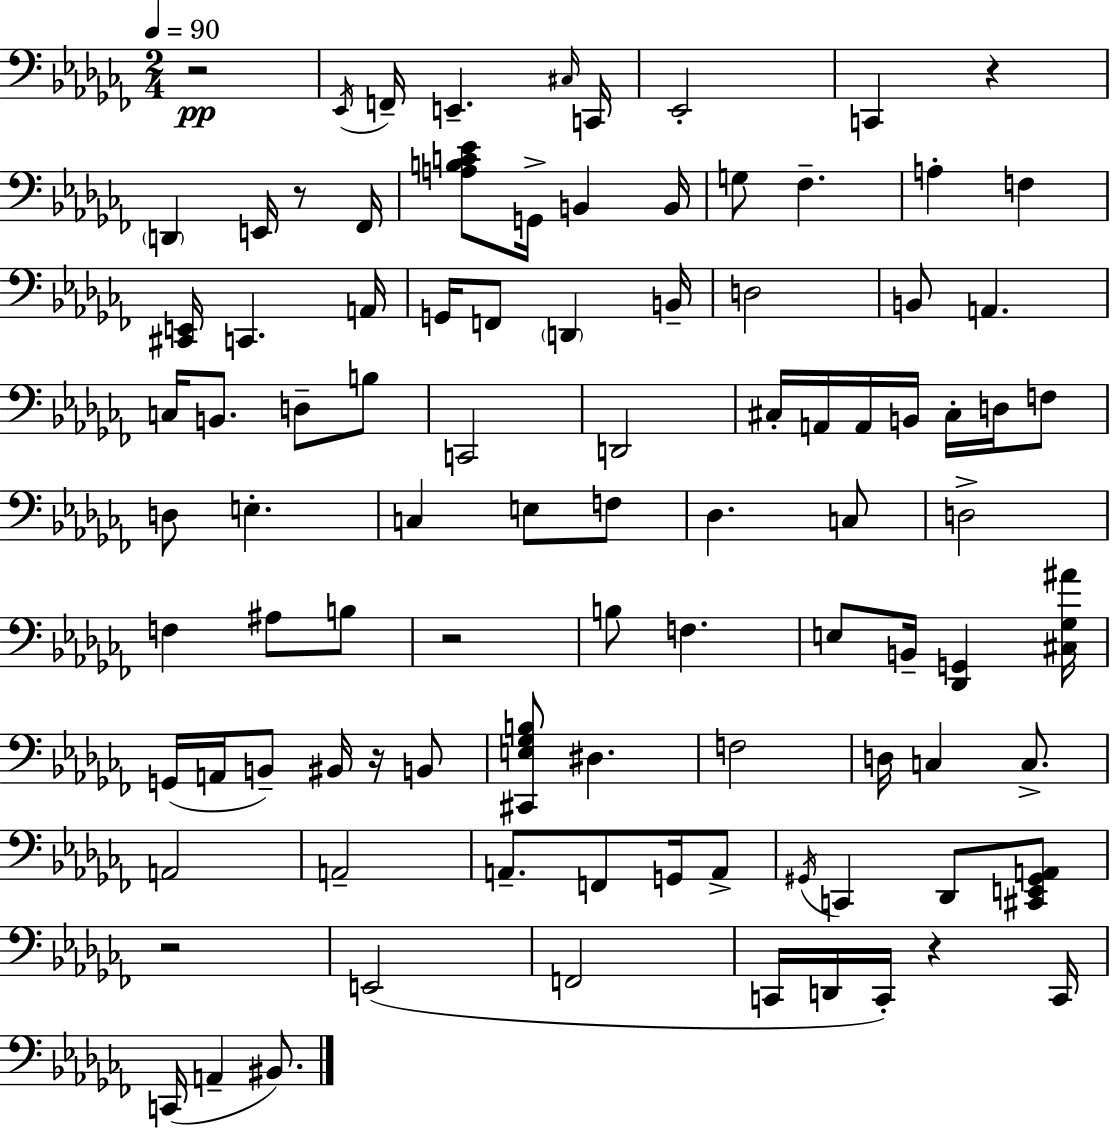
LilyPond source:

{
  \clef bass
  \numericTimeSignature
  \time 2/4
  \key aes \minor
  \tempo 4 = 90
  r2\pp | \acciaccatura { ees,16 } f,16-- e,4.-- \grace { cis16 } c,16 | ees,2-. | c,4 r4 | \break \parenthesize d,4 e,16 r8 fes,16 | <a b c' ees'>8 g,16-> b,4 b,16 | g8 fes4.-- | a4-. f4 | \break <cis, e,>16 c,4. a,16 | g,16 f,8 \parenthesize d,4 b,16-- | d2 | b,8 a,4. | \break c16 b,8. d8-- b8 | c,2 | d,2 | cis16-. a,16 a,16 b,16 cis16-. d16 f8 | \break d8 e4.-. | c4 e8 f8 | des4. c8 | d2-> | \break f4 ais8 b8 | r2 | b8 f4. | e8 b,16-- <des, g,>4 <cis ges ais'>16 | \break g,16( a,16 b,8--) bis,16 r16 b,8 | <cis, e ges b>8 dis4. | f2 | d16 c4 c8.-> | \break a,2 | a,2-- | a,8.-- f,8 g,16 a,8-> | \acciaccatura { gis,16 } c,4 des,8 <cis, e, gis, a,>8 | \break r2 | e,2( | f,2 | c,16 d,16 c,16-.) r4 c,16 | \break c,16( a,4-- bis,8.) | \bar "|."
}